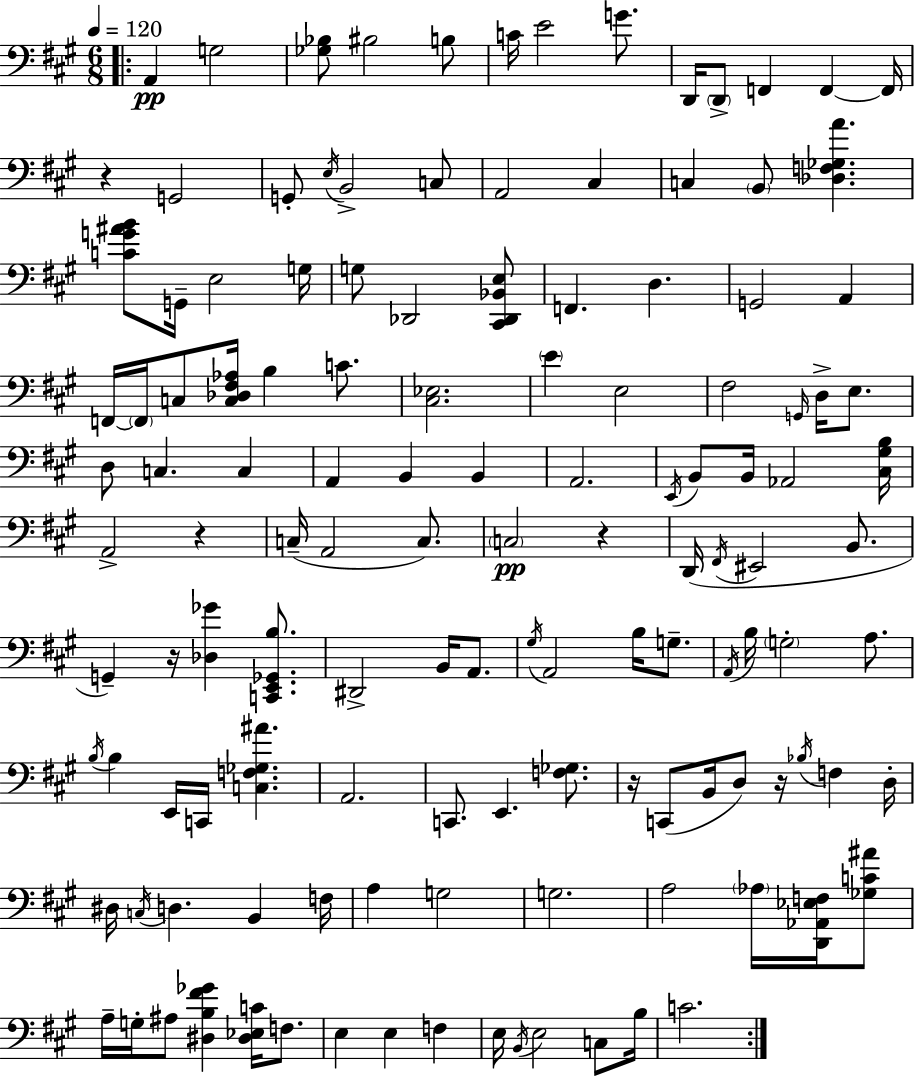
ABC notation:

X:1
T:
M:6/8
L:1/8
Q:1/4=120
K:A clef=bass
|: !pp!A,,2 =G,4 | [_G,_B,] ^B,4 =B, | =C/2 E4 =G3/2 | D,,/2 !accent!D,, =F,,2 =F,,2- =F,,/2 |
z2 =G,,4 | .=G,, {/E,/2} !accent!B,,4 =C, | A,,4 C,2 | =C,2 B,, [_D,=F,_G,A]3 |
[=C=G^AB] !tenuto!=G,,/2 E,4 =G,/2 | =G, _D,,4 [C,,_D,,_B,,E,] | =F,,3 D,3 | =G,,4 A,,2 |
=F,,/2- =F,,/2 =C, [=C,_D,^F,_A,]/2 B,2 =C3/2 | [C,_E,]6 | E2 E,4 | F,4 {=G,,/2} !accent!D,/2 E,3/2 |
D, =C,3 =C,2 | A,,2 B,,2 B,,2 | A,,6 | {/E,,/2} B,, B,,/2 _A,,4 [C,G,B,]/2 |
!accent!A,,4 z2 | (!tenuto!=C,/2 A,,4 =C,3/2) | !pp!=C,4 z2 | (D,,/2 {/F,,/2} ^E,,4 B,,3/2 |
!tenuto!=G,,2) z/2 [_D,_G]2 [=C,,E,,_G,,B,]3/2 | !accent!^D,,4 B,,/2 A,,3/2 | {/G,/2} A,,4 B,/2 !tenuto!=G,3/2 | {/A,,/2} B,/2 .=G,4 A,3/2 |
{/B,/2} B,2 E,,/2 =C,,/2 [=C,=F,_G,^A]3 | A,,6 | =C,,3/2 E,,3 [=F,_G,]3/2 | z/2 (=C,, B,,/2 D,) z/2 {/_B,/2} =F,2 .D,/2 |
^D,/2 {/=C,/2} =D,3 B,,2 =F,/2 | A,2 =G,4 | =G,6 | A,4 _A,/2 [D,,_A,,_E,=F,]/2 [_G,=C^A] |
!tenuto!A,/2 .=G,/2 ^A, [^D,B,F_G]2 [^D,_E,=C]/2 =F,3/2 | E,2 E,2 =F,2 | E,/2 {/B,,/2} E,4 =C, B,/2 | =C6 :|